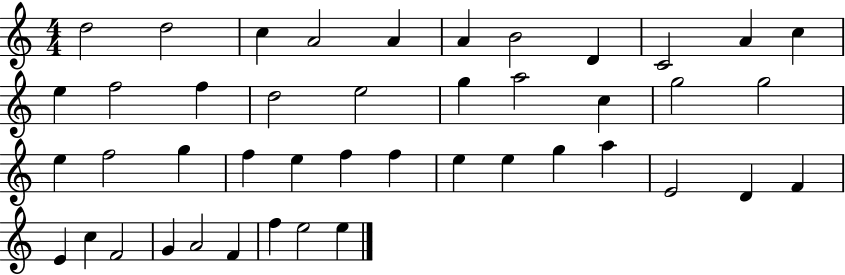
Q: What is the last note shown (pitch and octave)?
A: E5